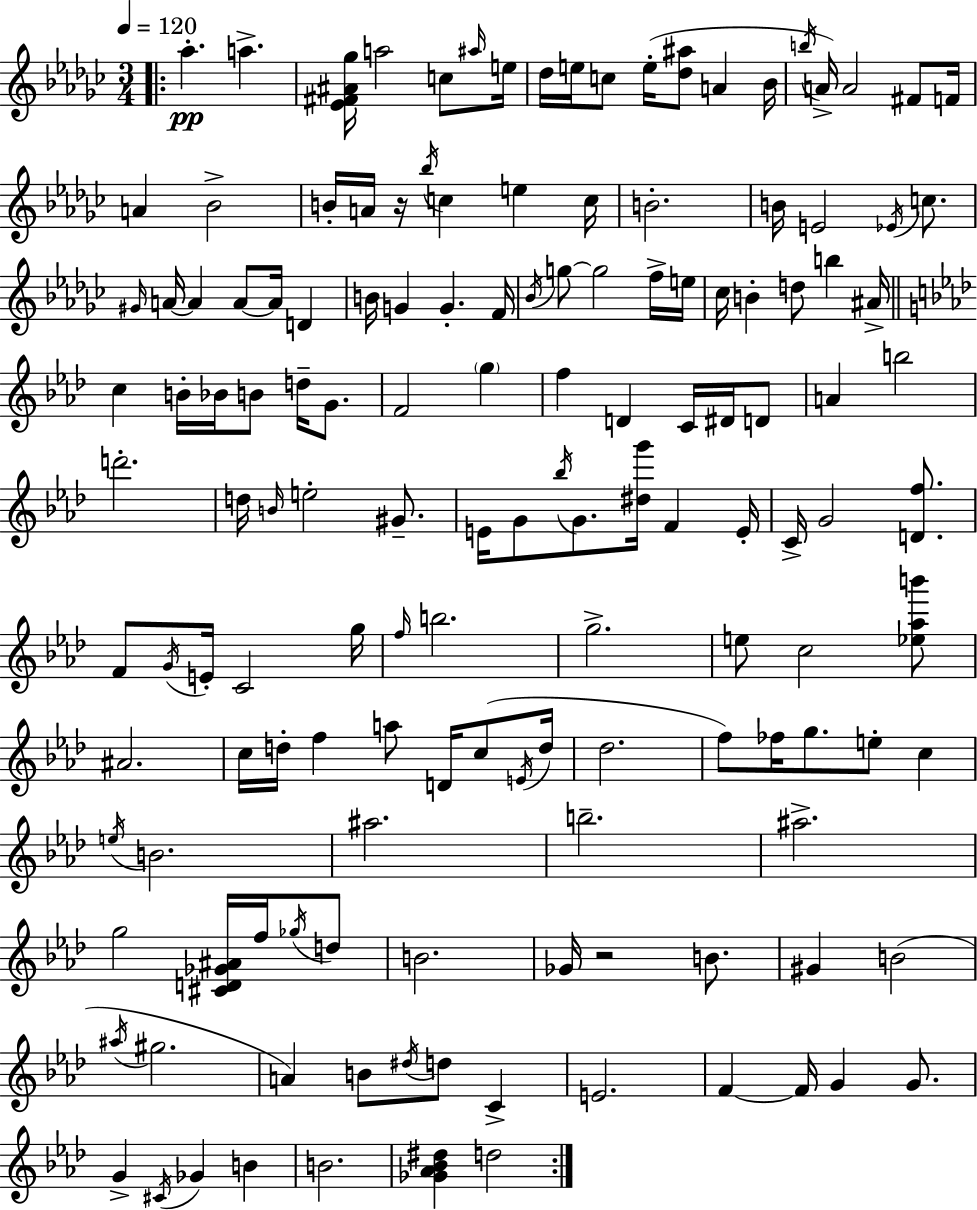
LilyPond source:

{
  \clef treble
  \numericTimeSignature
  \time 3/4
  \key ees \minor
  \tempo 4 = 120
  \repeat volta 2 { \bar ".|:" aes''4.-.\pp a''4.-> | <ees' fis' ais' ges''>16 a''2 c''8 \grace { ais''16 } e''16 | des''16 e''16 c''8 e''16-.( <des'' ais''>8 a'4 bes'16 | \acciaccatura { b''16 }) a'16-> a'2 fis'8 f'16 | \break a'4 bes'2-> | b'16-. a'16 r16 \acciaccatura { bes''16 } c''4 e''4 c''16 | b'2.-. | b'16 e'2 \acciaccatura { ees'16 } c''8. | \break \grace { gis'16 } a'16~ a'4 a'8~ a'16 d'4 | b'16 g'4 g'4.-. f'16 | \acciaccatura { bes'16 } g''8~ g''2 f''16-> e''16 | ces''16 b'4-. d''8 b''4 ais'16-> | \break \bar "||" \break \key aes \major c''4 b'16-. bes'16 b'8 d''16-- g'8. | f'2 \parenthesize g''4 | f''4 d'4 c'16 dis'16 d'8 | a'4 b''2 | \break d'''2.-. | d''16 \grace { b'16 } e''2-. gis'8.-- | e'16 g'8 \acciaccatura { bes''16 } g'8. <dis'' g'''>16 f'4 e'16-. | c'16-> g'2 <d' f''>8. | \break f'8 \acciaccatura { g'16 } e'16-. c'2 g''16 | \grace { f''16 } b''2. | g''2.-> | e''8 c''2 <ees'' aes'' b'''>8 | \break ais'2. | c''16 d''16-. f''4 a''8 d'16 c''8( \acciaccatura { e'16 } d''16 | des''2. | f''8) fes''16 g''8. e''8-. c''4 | \break \acciaccatura { e''16 } b'2. | ais''2. | b''2.-- | ais''2.-> | \break g''2 <cis' d' ges' ais'>16 f''16 \acciaccatura { ges''16 } d''8 | b'2. | ges'16 r2 b'8. | gis'4 b'2( | \break \acciaccatura { ais''16 } gis''2. | a'4) b'8 \acciaccatura { dis''16 } d''8 c'4-> | e'2. | f'4~ f'16 g'4 g'8. | \break g'4-> \acciaccatura { cis'16 } ges'4 b'4 | b'2. | <ges' aes' bes' dis''>4 d''2 | }
}